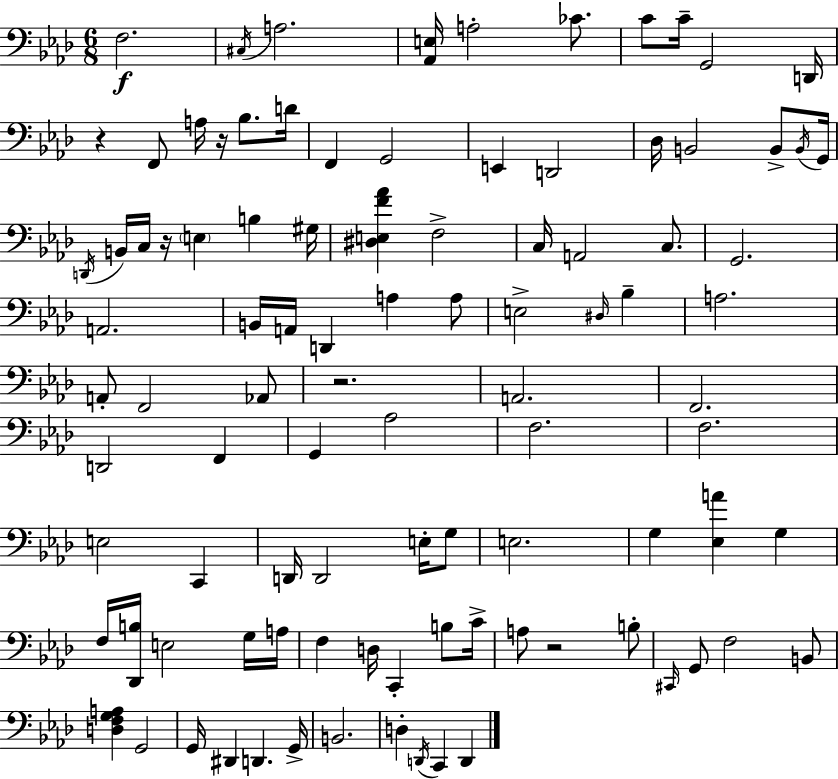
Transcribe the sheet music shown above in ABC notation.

X:1
T:
M:6/8
L:1/8
K:Ab clef=bass
!f!F,6 | {/^C,/2} =A,6 | [A,,=E,]/2 .=A,4 _C3/2 | C !tenuto!C/2 G,,4 =D,,/2 |
z2 F,, =A,/2 z/2 B,3/2 =D/2 | F,,2 G,,4 | =E,,2 =D,,4 | D,/2 =B,,4 !accent!=B,, {/=B,,/2} G,,/2 |
{/=D,,/2} =B,,/2 C,/2 z/2 =E,2 =B,2 ^G,/2 | [^D,=E,FA]2 !accent!F,4 | C,/2 =A,,4 C,3/2 | G,,6 |
=A,,6 | =B,,/2 =A,,/2 =D,,2 =A,2 =A, | !accent!=E,4 {^D,/2} !tenuto!B,2 | =A,6 |
.=A,, F,,4 _A,, | z6 | =A,,6 | F,,6 |
=D,,4 F,,2 | G,,2 A,4 | F,6 | F,6 |
=E,4 C,,2 | =D,,/2 =D,,4 .=E,/2 G, | =E,6 | G,2 [E,=A]2 G,2 |
F,/2 [D,,=B,]/2 =E,4 G,/2 =A,/2 | F,2 =D,/2 .C,,2 =B, !accent!C/2 | =A, z4 .=B, | {^C,,/2} G,, F,4 =B,, |
[=D,F,G,=A,]2 G,,4 | G,,/2 ^D,,2 =D,,3 !accent!G,,/2 | =B,,6 | .=D,2 {/=D,,/2} C,,2 =D,,2 |]